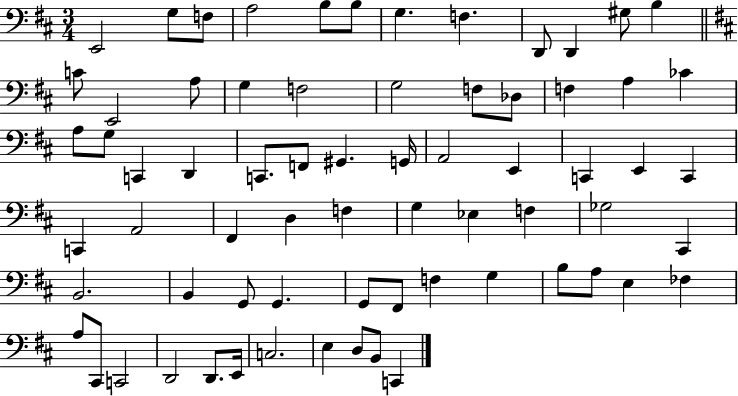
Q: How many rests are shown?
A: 0